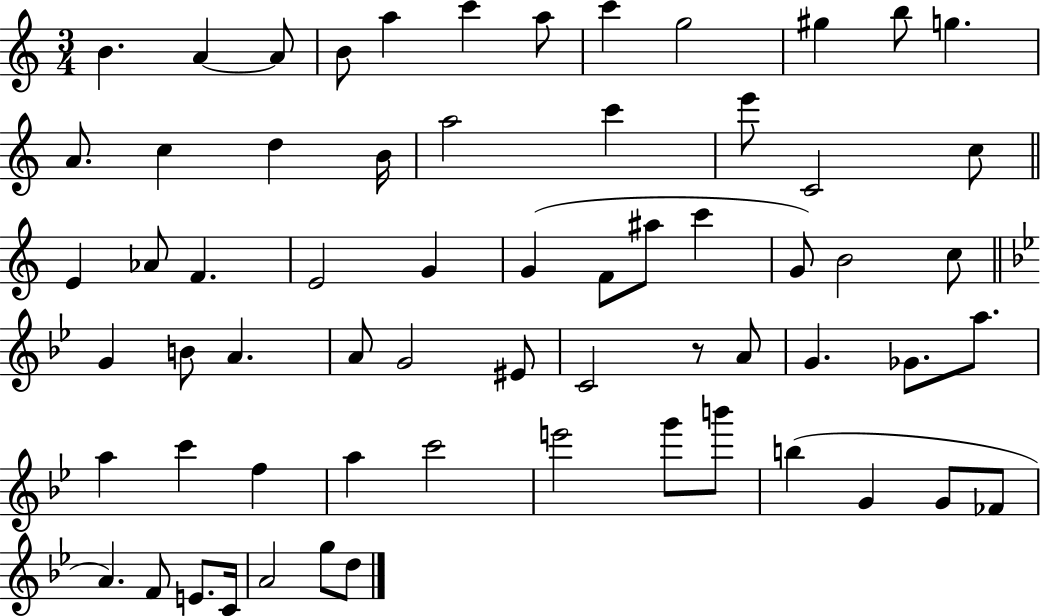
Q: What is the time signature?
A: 3/4